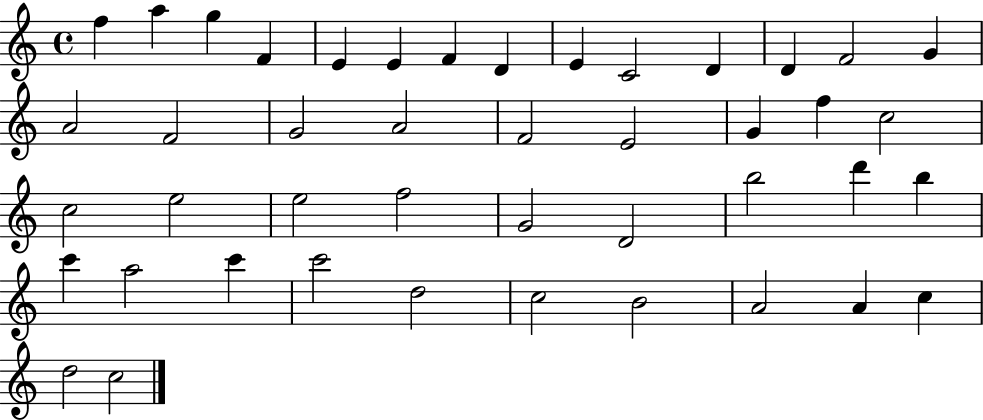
X:1
T:
M:C
L:1/8
K:C
f2 a2 g2 F2 | E2 E2 F2 D2 | E2 C4 D2 | D2 F4 G2 |
A4 F4 | G4 A4 | F4 E4 | G2 f2 c4 |
c4 e4 | e4 f4 | G4 D4 | b4 d'2 b2 |
c'2 a4 c'2 | c'4 d4 | c4 B4 | A4 A2 c2 |
d4 c4 |]